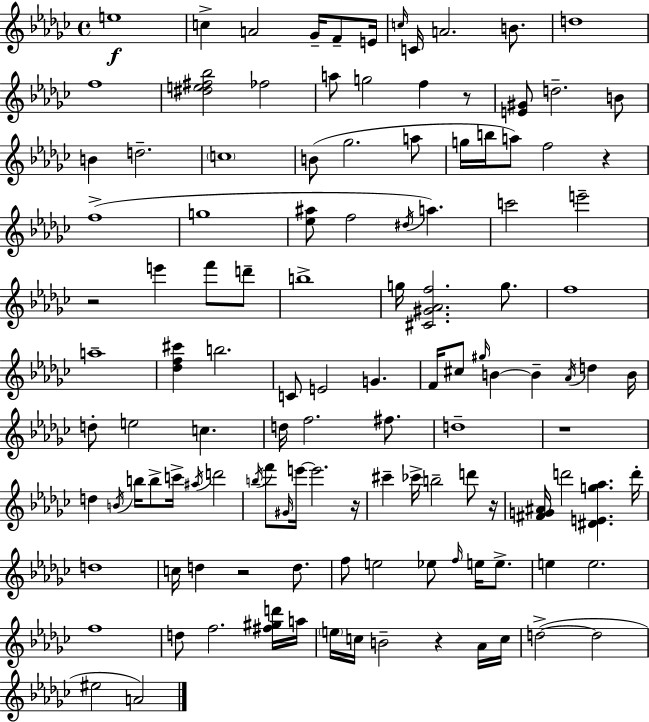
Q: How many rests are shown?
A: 8